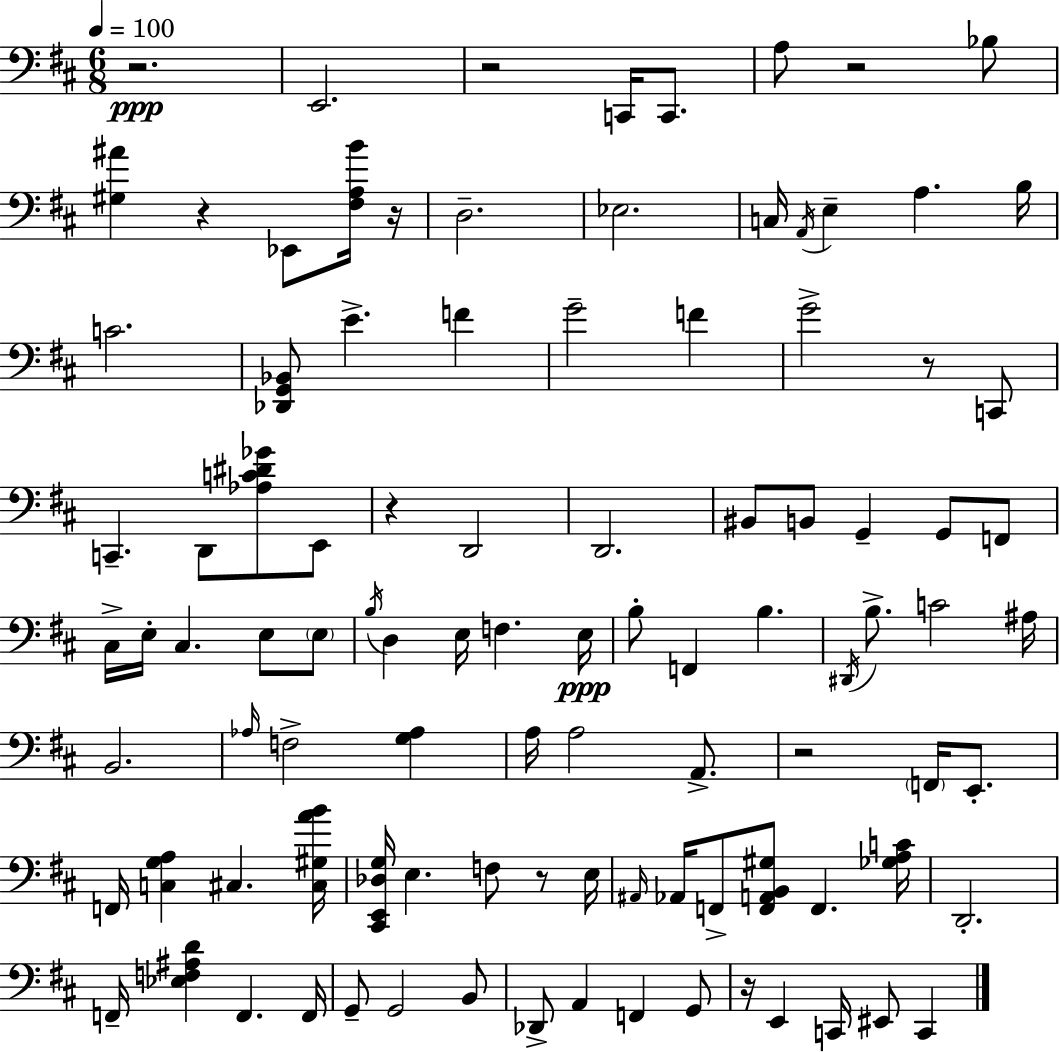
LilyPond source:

{
  \clef bass
  \numericTimeSignature
  \time 6/8
  \key d \major
  \tempo 4 = 100
  r2.\ppp | e,2. | r2 c,16 c,8. | a8 r2 bes8 | \break <gis ais'>4 r4 ees,8 <fis a b'>16 r16 | d2.-- | ees2. | c16 \acciaccatura { a,16 } e4-- a4. b16 | \break c'2. | <des, g, bes,>8 e'4.-> f'4 | g'2-- f'4 | g'2-> r8 c,8 | \break c,4.-- d,8 <aes c' dis' ges'>8 e,8 | r4 d,2 | d,2. | bis,8 b,8 g,4-- g,8 f,8 | \break cis16-> e16-. cis4. e8 \parenthesize e8 | \acciaccatura { b16 } d4 e16 f4. e16\ppp | b8-. f,4 b4. | \acciaccatura { dis,16 } b8.-> c'2 ais16 | \break b,2. | \grace { aes16 } f2-> <g aes>4 | a16 a2 a,8.-> | r2 \parenthesize f,16 e,8.-. | \break f,16 <c g a>4 cis4. <cis gis a' b'>16 | <cis, e, des g>16 e4. f8 r8 e16 | \grace { ais,16 } aes,16 f,8-> <f, a, b, gis>8 f,4. <ges a c'>16 | d,2.-. | \break f,16-- <ees f ais d'>4 f,4. f,16 | g,8-- g,2 b,8 | des,8-> a,4 f,4 g,8 | r16 e,4 c,16 eis,8 c,4 | \break \bar "|."
}